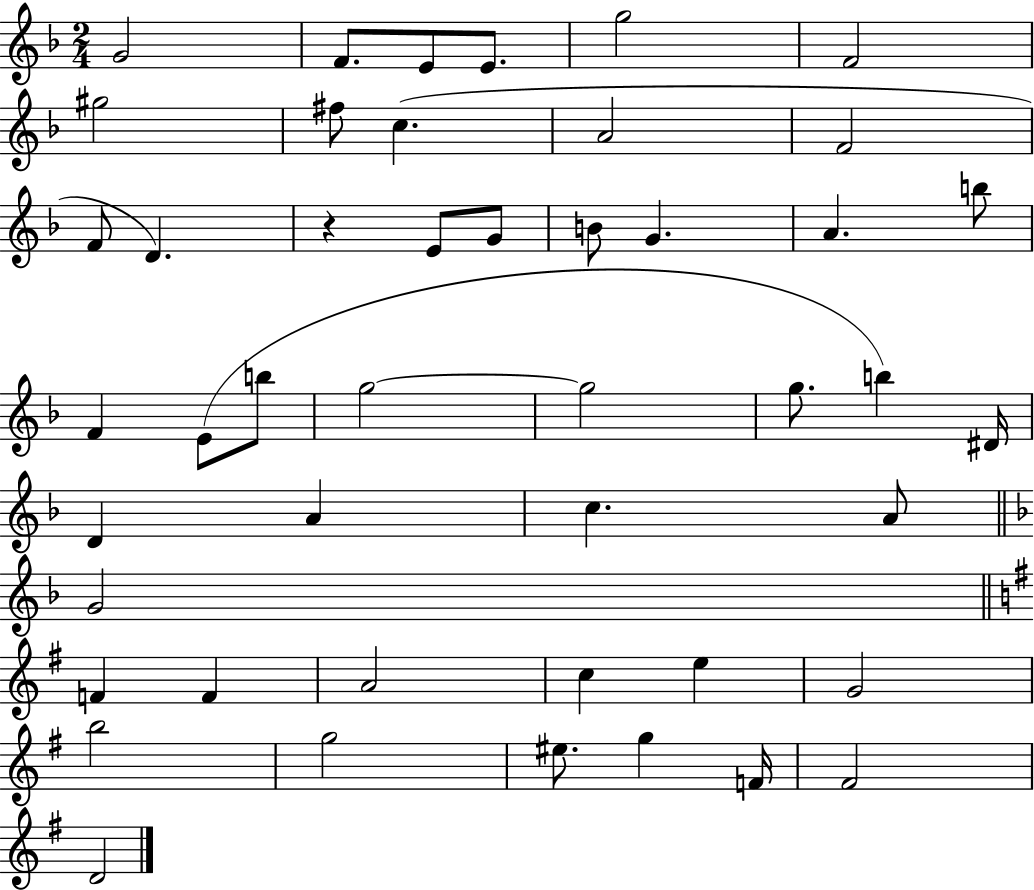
{
  \clef treble
  \numericTimeSignature
  \time 2/4
  \key f \major
  g'2 | f'8. e'8 e'8. | g''2 | f'2 | \break gis''2 | fis''8 c''4.( | a'2 | f'2 | \break f'8 d'4.) | r4 e'8 g'8 | b'8 g'4. | a'4. b''8 | \break f'4 e'8( b''8 | g''2~ | g''2 | g''8. b''4) dis'16 | \break d'4 a'4 | c''4. a'8 | \bar "||" \break \key d \minor g'2 | \bar "||" \break \key g \major f'4 f'4 | a'2 | c''4 e''4 | g'2 | \break b''2 | g''2 | eis''8. g''4 f'16 | fis'2 | \break d'2 | \bar "|."
}